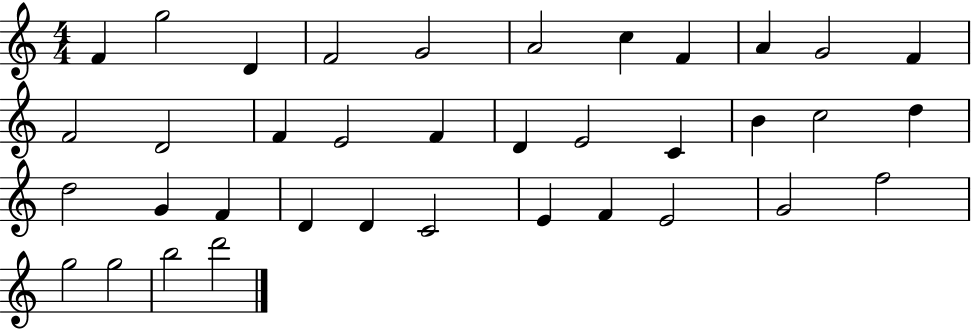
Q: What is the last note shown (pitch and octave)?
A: D6